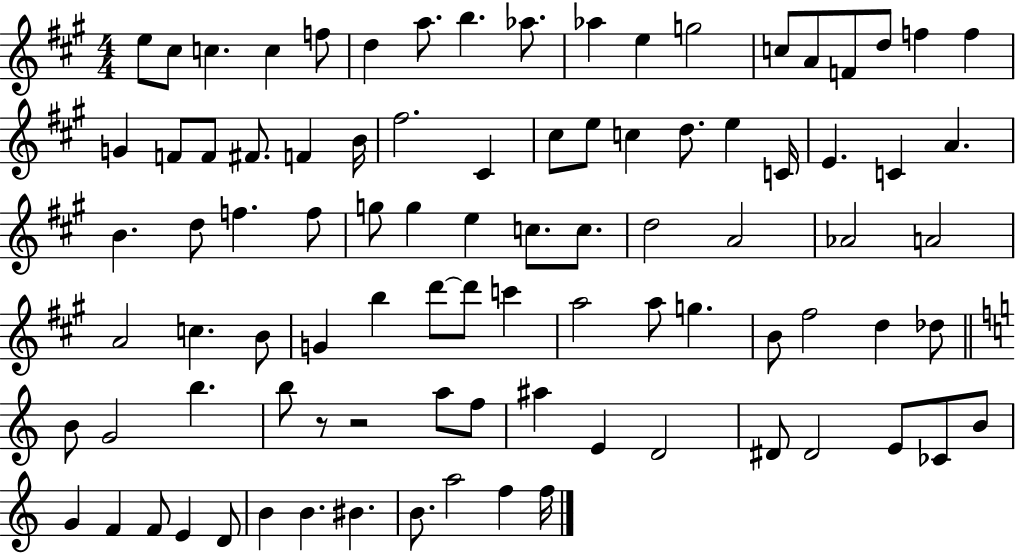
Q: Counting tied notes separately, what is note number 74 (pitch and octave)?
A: D#4